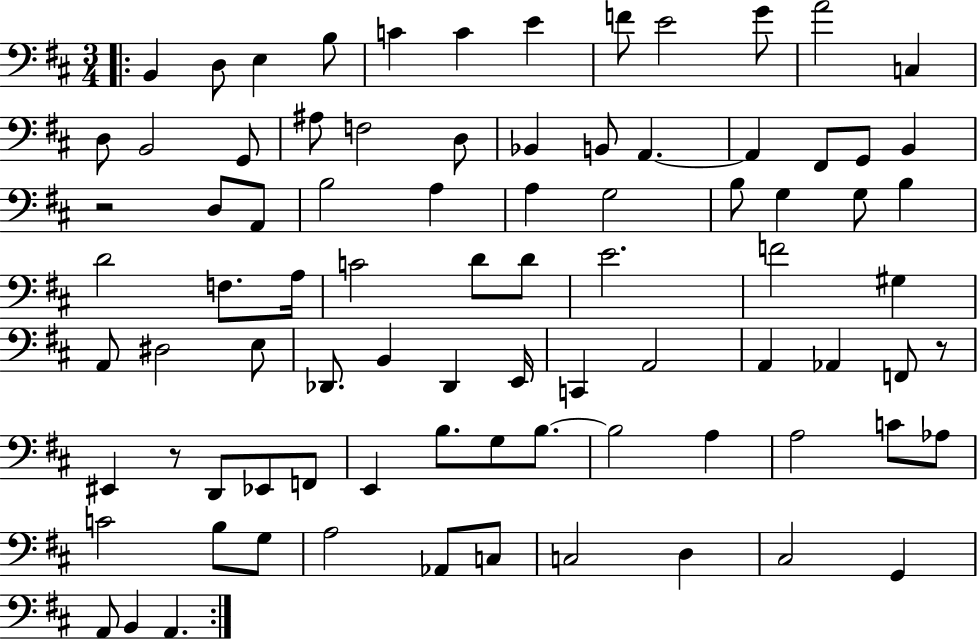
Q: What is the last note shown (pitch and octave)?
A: A2